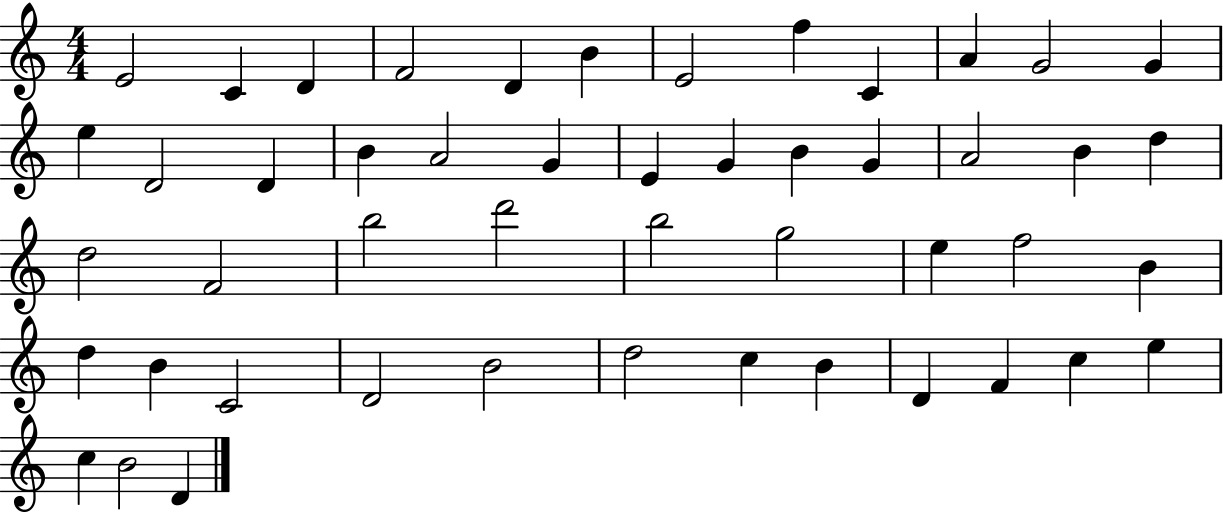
{
  \clef treble
  \numericTimeSignature
  \time 4/4
  \key c \major
  e'2 c'4 d'4 | f'2 d'4 b'4 | e'2 f''4 c'4 | a'4 g'2 g'4 | \break e''4 d'2 d'4 | b'4 a'2 g'4 | e'4 g'4 b'4 g'4 | a'2 b'4 d''4 | \break d''2 f'2 | b''2 d'''2 | b''2 g''2 | e''4 f''2 b'4 | \break d''4 b'4 c'2 | d'2 b'2 | d''2 c''4 b'4 | d'4 f'4 c''4 e''4 | \break c''4 b'2 d'4 | \bar "|."
}